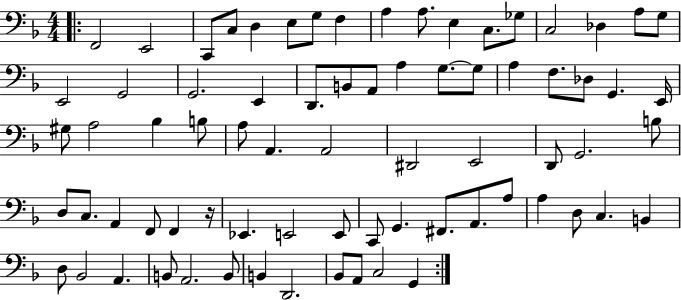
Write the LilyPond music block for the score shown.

{
  \clef bass
  \numericTimeSignature
  \time 4/4
  \key f \major
  \repeat volta 2 { \bar ".|:" f,2 e,2 | c,8 c8 d4 e8 g8 f4 | a4 a8. e4 c8. ges8 | c2 des4 a8 g8 | \break e,2 g,2 | g,2. e,4 | d,8. b,8 a,8 a4 g8.~ g8 | a4 f8. des8 g,4. e,16 | \break gis8 a2 bes4 b8 | a8 a,4. a,2 | dis,2 e,2 | d,8 g,2. b8 | \break d8 c8. a,4 f,8 f,4 r16 | ees,4. e,2 e,8 | c,8 g,4. fis,8. a,8. a8 | a4 d8 c4. b,4 | \break d8 bes,2 a,4. | b,8 a,2. b,8 | b,4 d,2. | bes,8 a,8 c2 g,4 | \break }
}